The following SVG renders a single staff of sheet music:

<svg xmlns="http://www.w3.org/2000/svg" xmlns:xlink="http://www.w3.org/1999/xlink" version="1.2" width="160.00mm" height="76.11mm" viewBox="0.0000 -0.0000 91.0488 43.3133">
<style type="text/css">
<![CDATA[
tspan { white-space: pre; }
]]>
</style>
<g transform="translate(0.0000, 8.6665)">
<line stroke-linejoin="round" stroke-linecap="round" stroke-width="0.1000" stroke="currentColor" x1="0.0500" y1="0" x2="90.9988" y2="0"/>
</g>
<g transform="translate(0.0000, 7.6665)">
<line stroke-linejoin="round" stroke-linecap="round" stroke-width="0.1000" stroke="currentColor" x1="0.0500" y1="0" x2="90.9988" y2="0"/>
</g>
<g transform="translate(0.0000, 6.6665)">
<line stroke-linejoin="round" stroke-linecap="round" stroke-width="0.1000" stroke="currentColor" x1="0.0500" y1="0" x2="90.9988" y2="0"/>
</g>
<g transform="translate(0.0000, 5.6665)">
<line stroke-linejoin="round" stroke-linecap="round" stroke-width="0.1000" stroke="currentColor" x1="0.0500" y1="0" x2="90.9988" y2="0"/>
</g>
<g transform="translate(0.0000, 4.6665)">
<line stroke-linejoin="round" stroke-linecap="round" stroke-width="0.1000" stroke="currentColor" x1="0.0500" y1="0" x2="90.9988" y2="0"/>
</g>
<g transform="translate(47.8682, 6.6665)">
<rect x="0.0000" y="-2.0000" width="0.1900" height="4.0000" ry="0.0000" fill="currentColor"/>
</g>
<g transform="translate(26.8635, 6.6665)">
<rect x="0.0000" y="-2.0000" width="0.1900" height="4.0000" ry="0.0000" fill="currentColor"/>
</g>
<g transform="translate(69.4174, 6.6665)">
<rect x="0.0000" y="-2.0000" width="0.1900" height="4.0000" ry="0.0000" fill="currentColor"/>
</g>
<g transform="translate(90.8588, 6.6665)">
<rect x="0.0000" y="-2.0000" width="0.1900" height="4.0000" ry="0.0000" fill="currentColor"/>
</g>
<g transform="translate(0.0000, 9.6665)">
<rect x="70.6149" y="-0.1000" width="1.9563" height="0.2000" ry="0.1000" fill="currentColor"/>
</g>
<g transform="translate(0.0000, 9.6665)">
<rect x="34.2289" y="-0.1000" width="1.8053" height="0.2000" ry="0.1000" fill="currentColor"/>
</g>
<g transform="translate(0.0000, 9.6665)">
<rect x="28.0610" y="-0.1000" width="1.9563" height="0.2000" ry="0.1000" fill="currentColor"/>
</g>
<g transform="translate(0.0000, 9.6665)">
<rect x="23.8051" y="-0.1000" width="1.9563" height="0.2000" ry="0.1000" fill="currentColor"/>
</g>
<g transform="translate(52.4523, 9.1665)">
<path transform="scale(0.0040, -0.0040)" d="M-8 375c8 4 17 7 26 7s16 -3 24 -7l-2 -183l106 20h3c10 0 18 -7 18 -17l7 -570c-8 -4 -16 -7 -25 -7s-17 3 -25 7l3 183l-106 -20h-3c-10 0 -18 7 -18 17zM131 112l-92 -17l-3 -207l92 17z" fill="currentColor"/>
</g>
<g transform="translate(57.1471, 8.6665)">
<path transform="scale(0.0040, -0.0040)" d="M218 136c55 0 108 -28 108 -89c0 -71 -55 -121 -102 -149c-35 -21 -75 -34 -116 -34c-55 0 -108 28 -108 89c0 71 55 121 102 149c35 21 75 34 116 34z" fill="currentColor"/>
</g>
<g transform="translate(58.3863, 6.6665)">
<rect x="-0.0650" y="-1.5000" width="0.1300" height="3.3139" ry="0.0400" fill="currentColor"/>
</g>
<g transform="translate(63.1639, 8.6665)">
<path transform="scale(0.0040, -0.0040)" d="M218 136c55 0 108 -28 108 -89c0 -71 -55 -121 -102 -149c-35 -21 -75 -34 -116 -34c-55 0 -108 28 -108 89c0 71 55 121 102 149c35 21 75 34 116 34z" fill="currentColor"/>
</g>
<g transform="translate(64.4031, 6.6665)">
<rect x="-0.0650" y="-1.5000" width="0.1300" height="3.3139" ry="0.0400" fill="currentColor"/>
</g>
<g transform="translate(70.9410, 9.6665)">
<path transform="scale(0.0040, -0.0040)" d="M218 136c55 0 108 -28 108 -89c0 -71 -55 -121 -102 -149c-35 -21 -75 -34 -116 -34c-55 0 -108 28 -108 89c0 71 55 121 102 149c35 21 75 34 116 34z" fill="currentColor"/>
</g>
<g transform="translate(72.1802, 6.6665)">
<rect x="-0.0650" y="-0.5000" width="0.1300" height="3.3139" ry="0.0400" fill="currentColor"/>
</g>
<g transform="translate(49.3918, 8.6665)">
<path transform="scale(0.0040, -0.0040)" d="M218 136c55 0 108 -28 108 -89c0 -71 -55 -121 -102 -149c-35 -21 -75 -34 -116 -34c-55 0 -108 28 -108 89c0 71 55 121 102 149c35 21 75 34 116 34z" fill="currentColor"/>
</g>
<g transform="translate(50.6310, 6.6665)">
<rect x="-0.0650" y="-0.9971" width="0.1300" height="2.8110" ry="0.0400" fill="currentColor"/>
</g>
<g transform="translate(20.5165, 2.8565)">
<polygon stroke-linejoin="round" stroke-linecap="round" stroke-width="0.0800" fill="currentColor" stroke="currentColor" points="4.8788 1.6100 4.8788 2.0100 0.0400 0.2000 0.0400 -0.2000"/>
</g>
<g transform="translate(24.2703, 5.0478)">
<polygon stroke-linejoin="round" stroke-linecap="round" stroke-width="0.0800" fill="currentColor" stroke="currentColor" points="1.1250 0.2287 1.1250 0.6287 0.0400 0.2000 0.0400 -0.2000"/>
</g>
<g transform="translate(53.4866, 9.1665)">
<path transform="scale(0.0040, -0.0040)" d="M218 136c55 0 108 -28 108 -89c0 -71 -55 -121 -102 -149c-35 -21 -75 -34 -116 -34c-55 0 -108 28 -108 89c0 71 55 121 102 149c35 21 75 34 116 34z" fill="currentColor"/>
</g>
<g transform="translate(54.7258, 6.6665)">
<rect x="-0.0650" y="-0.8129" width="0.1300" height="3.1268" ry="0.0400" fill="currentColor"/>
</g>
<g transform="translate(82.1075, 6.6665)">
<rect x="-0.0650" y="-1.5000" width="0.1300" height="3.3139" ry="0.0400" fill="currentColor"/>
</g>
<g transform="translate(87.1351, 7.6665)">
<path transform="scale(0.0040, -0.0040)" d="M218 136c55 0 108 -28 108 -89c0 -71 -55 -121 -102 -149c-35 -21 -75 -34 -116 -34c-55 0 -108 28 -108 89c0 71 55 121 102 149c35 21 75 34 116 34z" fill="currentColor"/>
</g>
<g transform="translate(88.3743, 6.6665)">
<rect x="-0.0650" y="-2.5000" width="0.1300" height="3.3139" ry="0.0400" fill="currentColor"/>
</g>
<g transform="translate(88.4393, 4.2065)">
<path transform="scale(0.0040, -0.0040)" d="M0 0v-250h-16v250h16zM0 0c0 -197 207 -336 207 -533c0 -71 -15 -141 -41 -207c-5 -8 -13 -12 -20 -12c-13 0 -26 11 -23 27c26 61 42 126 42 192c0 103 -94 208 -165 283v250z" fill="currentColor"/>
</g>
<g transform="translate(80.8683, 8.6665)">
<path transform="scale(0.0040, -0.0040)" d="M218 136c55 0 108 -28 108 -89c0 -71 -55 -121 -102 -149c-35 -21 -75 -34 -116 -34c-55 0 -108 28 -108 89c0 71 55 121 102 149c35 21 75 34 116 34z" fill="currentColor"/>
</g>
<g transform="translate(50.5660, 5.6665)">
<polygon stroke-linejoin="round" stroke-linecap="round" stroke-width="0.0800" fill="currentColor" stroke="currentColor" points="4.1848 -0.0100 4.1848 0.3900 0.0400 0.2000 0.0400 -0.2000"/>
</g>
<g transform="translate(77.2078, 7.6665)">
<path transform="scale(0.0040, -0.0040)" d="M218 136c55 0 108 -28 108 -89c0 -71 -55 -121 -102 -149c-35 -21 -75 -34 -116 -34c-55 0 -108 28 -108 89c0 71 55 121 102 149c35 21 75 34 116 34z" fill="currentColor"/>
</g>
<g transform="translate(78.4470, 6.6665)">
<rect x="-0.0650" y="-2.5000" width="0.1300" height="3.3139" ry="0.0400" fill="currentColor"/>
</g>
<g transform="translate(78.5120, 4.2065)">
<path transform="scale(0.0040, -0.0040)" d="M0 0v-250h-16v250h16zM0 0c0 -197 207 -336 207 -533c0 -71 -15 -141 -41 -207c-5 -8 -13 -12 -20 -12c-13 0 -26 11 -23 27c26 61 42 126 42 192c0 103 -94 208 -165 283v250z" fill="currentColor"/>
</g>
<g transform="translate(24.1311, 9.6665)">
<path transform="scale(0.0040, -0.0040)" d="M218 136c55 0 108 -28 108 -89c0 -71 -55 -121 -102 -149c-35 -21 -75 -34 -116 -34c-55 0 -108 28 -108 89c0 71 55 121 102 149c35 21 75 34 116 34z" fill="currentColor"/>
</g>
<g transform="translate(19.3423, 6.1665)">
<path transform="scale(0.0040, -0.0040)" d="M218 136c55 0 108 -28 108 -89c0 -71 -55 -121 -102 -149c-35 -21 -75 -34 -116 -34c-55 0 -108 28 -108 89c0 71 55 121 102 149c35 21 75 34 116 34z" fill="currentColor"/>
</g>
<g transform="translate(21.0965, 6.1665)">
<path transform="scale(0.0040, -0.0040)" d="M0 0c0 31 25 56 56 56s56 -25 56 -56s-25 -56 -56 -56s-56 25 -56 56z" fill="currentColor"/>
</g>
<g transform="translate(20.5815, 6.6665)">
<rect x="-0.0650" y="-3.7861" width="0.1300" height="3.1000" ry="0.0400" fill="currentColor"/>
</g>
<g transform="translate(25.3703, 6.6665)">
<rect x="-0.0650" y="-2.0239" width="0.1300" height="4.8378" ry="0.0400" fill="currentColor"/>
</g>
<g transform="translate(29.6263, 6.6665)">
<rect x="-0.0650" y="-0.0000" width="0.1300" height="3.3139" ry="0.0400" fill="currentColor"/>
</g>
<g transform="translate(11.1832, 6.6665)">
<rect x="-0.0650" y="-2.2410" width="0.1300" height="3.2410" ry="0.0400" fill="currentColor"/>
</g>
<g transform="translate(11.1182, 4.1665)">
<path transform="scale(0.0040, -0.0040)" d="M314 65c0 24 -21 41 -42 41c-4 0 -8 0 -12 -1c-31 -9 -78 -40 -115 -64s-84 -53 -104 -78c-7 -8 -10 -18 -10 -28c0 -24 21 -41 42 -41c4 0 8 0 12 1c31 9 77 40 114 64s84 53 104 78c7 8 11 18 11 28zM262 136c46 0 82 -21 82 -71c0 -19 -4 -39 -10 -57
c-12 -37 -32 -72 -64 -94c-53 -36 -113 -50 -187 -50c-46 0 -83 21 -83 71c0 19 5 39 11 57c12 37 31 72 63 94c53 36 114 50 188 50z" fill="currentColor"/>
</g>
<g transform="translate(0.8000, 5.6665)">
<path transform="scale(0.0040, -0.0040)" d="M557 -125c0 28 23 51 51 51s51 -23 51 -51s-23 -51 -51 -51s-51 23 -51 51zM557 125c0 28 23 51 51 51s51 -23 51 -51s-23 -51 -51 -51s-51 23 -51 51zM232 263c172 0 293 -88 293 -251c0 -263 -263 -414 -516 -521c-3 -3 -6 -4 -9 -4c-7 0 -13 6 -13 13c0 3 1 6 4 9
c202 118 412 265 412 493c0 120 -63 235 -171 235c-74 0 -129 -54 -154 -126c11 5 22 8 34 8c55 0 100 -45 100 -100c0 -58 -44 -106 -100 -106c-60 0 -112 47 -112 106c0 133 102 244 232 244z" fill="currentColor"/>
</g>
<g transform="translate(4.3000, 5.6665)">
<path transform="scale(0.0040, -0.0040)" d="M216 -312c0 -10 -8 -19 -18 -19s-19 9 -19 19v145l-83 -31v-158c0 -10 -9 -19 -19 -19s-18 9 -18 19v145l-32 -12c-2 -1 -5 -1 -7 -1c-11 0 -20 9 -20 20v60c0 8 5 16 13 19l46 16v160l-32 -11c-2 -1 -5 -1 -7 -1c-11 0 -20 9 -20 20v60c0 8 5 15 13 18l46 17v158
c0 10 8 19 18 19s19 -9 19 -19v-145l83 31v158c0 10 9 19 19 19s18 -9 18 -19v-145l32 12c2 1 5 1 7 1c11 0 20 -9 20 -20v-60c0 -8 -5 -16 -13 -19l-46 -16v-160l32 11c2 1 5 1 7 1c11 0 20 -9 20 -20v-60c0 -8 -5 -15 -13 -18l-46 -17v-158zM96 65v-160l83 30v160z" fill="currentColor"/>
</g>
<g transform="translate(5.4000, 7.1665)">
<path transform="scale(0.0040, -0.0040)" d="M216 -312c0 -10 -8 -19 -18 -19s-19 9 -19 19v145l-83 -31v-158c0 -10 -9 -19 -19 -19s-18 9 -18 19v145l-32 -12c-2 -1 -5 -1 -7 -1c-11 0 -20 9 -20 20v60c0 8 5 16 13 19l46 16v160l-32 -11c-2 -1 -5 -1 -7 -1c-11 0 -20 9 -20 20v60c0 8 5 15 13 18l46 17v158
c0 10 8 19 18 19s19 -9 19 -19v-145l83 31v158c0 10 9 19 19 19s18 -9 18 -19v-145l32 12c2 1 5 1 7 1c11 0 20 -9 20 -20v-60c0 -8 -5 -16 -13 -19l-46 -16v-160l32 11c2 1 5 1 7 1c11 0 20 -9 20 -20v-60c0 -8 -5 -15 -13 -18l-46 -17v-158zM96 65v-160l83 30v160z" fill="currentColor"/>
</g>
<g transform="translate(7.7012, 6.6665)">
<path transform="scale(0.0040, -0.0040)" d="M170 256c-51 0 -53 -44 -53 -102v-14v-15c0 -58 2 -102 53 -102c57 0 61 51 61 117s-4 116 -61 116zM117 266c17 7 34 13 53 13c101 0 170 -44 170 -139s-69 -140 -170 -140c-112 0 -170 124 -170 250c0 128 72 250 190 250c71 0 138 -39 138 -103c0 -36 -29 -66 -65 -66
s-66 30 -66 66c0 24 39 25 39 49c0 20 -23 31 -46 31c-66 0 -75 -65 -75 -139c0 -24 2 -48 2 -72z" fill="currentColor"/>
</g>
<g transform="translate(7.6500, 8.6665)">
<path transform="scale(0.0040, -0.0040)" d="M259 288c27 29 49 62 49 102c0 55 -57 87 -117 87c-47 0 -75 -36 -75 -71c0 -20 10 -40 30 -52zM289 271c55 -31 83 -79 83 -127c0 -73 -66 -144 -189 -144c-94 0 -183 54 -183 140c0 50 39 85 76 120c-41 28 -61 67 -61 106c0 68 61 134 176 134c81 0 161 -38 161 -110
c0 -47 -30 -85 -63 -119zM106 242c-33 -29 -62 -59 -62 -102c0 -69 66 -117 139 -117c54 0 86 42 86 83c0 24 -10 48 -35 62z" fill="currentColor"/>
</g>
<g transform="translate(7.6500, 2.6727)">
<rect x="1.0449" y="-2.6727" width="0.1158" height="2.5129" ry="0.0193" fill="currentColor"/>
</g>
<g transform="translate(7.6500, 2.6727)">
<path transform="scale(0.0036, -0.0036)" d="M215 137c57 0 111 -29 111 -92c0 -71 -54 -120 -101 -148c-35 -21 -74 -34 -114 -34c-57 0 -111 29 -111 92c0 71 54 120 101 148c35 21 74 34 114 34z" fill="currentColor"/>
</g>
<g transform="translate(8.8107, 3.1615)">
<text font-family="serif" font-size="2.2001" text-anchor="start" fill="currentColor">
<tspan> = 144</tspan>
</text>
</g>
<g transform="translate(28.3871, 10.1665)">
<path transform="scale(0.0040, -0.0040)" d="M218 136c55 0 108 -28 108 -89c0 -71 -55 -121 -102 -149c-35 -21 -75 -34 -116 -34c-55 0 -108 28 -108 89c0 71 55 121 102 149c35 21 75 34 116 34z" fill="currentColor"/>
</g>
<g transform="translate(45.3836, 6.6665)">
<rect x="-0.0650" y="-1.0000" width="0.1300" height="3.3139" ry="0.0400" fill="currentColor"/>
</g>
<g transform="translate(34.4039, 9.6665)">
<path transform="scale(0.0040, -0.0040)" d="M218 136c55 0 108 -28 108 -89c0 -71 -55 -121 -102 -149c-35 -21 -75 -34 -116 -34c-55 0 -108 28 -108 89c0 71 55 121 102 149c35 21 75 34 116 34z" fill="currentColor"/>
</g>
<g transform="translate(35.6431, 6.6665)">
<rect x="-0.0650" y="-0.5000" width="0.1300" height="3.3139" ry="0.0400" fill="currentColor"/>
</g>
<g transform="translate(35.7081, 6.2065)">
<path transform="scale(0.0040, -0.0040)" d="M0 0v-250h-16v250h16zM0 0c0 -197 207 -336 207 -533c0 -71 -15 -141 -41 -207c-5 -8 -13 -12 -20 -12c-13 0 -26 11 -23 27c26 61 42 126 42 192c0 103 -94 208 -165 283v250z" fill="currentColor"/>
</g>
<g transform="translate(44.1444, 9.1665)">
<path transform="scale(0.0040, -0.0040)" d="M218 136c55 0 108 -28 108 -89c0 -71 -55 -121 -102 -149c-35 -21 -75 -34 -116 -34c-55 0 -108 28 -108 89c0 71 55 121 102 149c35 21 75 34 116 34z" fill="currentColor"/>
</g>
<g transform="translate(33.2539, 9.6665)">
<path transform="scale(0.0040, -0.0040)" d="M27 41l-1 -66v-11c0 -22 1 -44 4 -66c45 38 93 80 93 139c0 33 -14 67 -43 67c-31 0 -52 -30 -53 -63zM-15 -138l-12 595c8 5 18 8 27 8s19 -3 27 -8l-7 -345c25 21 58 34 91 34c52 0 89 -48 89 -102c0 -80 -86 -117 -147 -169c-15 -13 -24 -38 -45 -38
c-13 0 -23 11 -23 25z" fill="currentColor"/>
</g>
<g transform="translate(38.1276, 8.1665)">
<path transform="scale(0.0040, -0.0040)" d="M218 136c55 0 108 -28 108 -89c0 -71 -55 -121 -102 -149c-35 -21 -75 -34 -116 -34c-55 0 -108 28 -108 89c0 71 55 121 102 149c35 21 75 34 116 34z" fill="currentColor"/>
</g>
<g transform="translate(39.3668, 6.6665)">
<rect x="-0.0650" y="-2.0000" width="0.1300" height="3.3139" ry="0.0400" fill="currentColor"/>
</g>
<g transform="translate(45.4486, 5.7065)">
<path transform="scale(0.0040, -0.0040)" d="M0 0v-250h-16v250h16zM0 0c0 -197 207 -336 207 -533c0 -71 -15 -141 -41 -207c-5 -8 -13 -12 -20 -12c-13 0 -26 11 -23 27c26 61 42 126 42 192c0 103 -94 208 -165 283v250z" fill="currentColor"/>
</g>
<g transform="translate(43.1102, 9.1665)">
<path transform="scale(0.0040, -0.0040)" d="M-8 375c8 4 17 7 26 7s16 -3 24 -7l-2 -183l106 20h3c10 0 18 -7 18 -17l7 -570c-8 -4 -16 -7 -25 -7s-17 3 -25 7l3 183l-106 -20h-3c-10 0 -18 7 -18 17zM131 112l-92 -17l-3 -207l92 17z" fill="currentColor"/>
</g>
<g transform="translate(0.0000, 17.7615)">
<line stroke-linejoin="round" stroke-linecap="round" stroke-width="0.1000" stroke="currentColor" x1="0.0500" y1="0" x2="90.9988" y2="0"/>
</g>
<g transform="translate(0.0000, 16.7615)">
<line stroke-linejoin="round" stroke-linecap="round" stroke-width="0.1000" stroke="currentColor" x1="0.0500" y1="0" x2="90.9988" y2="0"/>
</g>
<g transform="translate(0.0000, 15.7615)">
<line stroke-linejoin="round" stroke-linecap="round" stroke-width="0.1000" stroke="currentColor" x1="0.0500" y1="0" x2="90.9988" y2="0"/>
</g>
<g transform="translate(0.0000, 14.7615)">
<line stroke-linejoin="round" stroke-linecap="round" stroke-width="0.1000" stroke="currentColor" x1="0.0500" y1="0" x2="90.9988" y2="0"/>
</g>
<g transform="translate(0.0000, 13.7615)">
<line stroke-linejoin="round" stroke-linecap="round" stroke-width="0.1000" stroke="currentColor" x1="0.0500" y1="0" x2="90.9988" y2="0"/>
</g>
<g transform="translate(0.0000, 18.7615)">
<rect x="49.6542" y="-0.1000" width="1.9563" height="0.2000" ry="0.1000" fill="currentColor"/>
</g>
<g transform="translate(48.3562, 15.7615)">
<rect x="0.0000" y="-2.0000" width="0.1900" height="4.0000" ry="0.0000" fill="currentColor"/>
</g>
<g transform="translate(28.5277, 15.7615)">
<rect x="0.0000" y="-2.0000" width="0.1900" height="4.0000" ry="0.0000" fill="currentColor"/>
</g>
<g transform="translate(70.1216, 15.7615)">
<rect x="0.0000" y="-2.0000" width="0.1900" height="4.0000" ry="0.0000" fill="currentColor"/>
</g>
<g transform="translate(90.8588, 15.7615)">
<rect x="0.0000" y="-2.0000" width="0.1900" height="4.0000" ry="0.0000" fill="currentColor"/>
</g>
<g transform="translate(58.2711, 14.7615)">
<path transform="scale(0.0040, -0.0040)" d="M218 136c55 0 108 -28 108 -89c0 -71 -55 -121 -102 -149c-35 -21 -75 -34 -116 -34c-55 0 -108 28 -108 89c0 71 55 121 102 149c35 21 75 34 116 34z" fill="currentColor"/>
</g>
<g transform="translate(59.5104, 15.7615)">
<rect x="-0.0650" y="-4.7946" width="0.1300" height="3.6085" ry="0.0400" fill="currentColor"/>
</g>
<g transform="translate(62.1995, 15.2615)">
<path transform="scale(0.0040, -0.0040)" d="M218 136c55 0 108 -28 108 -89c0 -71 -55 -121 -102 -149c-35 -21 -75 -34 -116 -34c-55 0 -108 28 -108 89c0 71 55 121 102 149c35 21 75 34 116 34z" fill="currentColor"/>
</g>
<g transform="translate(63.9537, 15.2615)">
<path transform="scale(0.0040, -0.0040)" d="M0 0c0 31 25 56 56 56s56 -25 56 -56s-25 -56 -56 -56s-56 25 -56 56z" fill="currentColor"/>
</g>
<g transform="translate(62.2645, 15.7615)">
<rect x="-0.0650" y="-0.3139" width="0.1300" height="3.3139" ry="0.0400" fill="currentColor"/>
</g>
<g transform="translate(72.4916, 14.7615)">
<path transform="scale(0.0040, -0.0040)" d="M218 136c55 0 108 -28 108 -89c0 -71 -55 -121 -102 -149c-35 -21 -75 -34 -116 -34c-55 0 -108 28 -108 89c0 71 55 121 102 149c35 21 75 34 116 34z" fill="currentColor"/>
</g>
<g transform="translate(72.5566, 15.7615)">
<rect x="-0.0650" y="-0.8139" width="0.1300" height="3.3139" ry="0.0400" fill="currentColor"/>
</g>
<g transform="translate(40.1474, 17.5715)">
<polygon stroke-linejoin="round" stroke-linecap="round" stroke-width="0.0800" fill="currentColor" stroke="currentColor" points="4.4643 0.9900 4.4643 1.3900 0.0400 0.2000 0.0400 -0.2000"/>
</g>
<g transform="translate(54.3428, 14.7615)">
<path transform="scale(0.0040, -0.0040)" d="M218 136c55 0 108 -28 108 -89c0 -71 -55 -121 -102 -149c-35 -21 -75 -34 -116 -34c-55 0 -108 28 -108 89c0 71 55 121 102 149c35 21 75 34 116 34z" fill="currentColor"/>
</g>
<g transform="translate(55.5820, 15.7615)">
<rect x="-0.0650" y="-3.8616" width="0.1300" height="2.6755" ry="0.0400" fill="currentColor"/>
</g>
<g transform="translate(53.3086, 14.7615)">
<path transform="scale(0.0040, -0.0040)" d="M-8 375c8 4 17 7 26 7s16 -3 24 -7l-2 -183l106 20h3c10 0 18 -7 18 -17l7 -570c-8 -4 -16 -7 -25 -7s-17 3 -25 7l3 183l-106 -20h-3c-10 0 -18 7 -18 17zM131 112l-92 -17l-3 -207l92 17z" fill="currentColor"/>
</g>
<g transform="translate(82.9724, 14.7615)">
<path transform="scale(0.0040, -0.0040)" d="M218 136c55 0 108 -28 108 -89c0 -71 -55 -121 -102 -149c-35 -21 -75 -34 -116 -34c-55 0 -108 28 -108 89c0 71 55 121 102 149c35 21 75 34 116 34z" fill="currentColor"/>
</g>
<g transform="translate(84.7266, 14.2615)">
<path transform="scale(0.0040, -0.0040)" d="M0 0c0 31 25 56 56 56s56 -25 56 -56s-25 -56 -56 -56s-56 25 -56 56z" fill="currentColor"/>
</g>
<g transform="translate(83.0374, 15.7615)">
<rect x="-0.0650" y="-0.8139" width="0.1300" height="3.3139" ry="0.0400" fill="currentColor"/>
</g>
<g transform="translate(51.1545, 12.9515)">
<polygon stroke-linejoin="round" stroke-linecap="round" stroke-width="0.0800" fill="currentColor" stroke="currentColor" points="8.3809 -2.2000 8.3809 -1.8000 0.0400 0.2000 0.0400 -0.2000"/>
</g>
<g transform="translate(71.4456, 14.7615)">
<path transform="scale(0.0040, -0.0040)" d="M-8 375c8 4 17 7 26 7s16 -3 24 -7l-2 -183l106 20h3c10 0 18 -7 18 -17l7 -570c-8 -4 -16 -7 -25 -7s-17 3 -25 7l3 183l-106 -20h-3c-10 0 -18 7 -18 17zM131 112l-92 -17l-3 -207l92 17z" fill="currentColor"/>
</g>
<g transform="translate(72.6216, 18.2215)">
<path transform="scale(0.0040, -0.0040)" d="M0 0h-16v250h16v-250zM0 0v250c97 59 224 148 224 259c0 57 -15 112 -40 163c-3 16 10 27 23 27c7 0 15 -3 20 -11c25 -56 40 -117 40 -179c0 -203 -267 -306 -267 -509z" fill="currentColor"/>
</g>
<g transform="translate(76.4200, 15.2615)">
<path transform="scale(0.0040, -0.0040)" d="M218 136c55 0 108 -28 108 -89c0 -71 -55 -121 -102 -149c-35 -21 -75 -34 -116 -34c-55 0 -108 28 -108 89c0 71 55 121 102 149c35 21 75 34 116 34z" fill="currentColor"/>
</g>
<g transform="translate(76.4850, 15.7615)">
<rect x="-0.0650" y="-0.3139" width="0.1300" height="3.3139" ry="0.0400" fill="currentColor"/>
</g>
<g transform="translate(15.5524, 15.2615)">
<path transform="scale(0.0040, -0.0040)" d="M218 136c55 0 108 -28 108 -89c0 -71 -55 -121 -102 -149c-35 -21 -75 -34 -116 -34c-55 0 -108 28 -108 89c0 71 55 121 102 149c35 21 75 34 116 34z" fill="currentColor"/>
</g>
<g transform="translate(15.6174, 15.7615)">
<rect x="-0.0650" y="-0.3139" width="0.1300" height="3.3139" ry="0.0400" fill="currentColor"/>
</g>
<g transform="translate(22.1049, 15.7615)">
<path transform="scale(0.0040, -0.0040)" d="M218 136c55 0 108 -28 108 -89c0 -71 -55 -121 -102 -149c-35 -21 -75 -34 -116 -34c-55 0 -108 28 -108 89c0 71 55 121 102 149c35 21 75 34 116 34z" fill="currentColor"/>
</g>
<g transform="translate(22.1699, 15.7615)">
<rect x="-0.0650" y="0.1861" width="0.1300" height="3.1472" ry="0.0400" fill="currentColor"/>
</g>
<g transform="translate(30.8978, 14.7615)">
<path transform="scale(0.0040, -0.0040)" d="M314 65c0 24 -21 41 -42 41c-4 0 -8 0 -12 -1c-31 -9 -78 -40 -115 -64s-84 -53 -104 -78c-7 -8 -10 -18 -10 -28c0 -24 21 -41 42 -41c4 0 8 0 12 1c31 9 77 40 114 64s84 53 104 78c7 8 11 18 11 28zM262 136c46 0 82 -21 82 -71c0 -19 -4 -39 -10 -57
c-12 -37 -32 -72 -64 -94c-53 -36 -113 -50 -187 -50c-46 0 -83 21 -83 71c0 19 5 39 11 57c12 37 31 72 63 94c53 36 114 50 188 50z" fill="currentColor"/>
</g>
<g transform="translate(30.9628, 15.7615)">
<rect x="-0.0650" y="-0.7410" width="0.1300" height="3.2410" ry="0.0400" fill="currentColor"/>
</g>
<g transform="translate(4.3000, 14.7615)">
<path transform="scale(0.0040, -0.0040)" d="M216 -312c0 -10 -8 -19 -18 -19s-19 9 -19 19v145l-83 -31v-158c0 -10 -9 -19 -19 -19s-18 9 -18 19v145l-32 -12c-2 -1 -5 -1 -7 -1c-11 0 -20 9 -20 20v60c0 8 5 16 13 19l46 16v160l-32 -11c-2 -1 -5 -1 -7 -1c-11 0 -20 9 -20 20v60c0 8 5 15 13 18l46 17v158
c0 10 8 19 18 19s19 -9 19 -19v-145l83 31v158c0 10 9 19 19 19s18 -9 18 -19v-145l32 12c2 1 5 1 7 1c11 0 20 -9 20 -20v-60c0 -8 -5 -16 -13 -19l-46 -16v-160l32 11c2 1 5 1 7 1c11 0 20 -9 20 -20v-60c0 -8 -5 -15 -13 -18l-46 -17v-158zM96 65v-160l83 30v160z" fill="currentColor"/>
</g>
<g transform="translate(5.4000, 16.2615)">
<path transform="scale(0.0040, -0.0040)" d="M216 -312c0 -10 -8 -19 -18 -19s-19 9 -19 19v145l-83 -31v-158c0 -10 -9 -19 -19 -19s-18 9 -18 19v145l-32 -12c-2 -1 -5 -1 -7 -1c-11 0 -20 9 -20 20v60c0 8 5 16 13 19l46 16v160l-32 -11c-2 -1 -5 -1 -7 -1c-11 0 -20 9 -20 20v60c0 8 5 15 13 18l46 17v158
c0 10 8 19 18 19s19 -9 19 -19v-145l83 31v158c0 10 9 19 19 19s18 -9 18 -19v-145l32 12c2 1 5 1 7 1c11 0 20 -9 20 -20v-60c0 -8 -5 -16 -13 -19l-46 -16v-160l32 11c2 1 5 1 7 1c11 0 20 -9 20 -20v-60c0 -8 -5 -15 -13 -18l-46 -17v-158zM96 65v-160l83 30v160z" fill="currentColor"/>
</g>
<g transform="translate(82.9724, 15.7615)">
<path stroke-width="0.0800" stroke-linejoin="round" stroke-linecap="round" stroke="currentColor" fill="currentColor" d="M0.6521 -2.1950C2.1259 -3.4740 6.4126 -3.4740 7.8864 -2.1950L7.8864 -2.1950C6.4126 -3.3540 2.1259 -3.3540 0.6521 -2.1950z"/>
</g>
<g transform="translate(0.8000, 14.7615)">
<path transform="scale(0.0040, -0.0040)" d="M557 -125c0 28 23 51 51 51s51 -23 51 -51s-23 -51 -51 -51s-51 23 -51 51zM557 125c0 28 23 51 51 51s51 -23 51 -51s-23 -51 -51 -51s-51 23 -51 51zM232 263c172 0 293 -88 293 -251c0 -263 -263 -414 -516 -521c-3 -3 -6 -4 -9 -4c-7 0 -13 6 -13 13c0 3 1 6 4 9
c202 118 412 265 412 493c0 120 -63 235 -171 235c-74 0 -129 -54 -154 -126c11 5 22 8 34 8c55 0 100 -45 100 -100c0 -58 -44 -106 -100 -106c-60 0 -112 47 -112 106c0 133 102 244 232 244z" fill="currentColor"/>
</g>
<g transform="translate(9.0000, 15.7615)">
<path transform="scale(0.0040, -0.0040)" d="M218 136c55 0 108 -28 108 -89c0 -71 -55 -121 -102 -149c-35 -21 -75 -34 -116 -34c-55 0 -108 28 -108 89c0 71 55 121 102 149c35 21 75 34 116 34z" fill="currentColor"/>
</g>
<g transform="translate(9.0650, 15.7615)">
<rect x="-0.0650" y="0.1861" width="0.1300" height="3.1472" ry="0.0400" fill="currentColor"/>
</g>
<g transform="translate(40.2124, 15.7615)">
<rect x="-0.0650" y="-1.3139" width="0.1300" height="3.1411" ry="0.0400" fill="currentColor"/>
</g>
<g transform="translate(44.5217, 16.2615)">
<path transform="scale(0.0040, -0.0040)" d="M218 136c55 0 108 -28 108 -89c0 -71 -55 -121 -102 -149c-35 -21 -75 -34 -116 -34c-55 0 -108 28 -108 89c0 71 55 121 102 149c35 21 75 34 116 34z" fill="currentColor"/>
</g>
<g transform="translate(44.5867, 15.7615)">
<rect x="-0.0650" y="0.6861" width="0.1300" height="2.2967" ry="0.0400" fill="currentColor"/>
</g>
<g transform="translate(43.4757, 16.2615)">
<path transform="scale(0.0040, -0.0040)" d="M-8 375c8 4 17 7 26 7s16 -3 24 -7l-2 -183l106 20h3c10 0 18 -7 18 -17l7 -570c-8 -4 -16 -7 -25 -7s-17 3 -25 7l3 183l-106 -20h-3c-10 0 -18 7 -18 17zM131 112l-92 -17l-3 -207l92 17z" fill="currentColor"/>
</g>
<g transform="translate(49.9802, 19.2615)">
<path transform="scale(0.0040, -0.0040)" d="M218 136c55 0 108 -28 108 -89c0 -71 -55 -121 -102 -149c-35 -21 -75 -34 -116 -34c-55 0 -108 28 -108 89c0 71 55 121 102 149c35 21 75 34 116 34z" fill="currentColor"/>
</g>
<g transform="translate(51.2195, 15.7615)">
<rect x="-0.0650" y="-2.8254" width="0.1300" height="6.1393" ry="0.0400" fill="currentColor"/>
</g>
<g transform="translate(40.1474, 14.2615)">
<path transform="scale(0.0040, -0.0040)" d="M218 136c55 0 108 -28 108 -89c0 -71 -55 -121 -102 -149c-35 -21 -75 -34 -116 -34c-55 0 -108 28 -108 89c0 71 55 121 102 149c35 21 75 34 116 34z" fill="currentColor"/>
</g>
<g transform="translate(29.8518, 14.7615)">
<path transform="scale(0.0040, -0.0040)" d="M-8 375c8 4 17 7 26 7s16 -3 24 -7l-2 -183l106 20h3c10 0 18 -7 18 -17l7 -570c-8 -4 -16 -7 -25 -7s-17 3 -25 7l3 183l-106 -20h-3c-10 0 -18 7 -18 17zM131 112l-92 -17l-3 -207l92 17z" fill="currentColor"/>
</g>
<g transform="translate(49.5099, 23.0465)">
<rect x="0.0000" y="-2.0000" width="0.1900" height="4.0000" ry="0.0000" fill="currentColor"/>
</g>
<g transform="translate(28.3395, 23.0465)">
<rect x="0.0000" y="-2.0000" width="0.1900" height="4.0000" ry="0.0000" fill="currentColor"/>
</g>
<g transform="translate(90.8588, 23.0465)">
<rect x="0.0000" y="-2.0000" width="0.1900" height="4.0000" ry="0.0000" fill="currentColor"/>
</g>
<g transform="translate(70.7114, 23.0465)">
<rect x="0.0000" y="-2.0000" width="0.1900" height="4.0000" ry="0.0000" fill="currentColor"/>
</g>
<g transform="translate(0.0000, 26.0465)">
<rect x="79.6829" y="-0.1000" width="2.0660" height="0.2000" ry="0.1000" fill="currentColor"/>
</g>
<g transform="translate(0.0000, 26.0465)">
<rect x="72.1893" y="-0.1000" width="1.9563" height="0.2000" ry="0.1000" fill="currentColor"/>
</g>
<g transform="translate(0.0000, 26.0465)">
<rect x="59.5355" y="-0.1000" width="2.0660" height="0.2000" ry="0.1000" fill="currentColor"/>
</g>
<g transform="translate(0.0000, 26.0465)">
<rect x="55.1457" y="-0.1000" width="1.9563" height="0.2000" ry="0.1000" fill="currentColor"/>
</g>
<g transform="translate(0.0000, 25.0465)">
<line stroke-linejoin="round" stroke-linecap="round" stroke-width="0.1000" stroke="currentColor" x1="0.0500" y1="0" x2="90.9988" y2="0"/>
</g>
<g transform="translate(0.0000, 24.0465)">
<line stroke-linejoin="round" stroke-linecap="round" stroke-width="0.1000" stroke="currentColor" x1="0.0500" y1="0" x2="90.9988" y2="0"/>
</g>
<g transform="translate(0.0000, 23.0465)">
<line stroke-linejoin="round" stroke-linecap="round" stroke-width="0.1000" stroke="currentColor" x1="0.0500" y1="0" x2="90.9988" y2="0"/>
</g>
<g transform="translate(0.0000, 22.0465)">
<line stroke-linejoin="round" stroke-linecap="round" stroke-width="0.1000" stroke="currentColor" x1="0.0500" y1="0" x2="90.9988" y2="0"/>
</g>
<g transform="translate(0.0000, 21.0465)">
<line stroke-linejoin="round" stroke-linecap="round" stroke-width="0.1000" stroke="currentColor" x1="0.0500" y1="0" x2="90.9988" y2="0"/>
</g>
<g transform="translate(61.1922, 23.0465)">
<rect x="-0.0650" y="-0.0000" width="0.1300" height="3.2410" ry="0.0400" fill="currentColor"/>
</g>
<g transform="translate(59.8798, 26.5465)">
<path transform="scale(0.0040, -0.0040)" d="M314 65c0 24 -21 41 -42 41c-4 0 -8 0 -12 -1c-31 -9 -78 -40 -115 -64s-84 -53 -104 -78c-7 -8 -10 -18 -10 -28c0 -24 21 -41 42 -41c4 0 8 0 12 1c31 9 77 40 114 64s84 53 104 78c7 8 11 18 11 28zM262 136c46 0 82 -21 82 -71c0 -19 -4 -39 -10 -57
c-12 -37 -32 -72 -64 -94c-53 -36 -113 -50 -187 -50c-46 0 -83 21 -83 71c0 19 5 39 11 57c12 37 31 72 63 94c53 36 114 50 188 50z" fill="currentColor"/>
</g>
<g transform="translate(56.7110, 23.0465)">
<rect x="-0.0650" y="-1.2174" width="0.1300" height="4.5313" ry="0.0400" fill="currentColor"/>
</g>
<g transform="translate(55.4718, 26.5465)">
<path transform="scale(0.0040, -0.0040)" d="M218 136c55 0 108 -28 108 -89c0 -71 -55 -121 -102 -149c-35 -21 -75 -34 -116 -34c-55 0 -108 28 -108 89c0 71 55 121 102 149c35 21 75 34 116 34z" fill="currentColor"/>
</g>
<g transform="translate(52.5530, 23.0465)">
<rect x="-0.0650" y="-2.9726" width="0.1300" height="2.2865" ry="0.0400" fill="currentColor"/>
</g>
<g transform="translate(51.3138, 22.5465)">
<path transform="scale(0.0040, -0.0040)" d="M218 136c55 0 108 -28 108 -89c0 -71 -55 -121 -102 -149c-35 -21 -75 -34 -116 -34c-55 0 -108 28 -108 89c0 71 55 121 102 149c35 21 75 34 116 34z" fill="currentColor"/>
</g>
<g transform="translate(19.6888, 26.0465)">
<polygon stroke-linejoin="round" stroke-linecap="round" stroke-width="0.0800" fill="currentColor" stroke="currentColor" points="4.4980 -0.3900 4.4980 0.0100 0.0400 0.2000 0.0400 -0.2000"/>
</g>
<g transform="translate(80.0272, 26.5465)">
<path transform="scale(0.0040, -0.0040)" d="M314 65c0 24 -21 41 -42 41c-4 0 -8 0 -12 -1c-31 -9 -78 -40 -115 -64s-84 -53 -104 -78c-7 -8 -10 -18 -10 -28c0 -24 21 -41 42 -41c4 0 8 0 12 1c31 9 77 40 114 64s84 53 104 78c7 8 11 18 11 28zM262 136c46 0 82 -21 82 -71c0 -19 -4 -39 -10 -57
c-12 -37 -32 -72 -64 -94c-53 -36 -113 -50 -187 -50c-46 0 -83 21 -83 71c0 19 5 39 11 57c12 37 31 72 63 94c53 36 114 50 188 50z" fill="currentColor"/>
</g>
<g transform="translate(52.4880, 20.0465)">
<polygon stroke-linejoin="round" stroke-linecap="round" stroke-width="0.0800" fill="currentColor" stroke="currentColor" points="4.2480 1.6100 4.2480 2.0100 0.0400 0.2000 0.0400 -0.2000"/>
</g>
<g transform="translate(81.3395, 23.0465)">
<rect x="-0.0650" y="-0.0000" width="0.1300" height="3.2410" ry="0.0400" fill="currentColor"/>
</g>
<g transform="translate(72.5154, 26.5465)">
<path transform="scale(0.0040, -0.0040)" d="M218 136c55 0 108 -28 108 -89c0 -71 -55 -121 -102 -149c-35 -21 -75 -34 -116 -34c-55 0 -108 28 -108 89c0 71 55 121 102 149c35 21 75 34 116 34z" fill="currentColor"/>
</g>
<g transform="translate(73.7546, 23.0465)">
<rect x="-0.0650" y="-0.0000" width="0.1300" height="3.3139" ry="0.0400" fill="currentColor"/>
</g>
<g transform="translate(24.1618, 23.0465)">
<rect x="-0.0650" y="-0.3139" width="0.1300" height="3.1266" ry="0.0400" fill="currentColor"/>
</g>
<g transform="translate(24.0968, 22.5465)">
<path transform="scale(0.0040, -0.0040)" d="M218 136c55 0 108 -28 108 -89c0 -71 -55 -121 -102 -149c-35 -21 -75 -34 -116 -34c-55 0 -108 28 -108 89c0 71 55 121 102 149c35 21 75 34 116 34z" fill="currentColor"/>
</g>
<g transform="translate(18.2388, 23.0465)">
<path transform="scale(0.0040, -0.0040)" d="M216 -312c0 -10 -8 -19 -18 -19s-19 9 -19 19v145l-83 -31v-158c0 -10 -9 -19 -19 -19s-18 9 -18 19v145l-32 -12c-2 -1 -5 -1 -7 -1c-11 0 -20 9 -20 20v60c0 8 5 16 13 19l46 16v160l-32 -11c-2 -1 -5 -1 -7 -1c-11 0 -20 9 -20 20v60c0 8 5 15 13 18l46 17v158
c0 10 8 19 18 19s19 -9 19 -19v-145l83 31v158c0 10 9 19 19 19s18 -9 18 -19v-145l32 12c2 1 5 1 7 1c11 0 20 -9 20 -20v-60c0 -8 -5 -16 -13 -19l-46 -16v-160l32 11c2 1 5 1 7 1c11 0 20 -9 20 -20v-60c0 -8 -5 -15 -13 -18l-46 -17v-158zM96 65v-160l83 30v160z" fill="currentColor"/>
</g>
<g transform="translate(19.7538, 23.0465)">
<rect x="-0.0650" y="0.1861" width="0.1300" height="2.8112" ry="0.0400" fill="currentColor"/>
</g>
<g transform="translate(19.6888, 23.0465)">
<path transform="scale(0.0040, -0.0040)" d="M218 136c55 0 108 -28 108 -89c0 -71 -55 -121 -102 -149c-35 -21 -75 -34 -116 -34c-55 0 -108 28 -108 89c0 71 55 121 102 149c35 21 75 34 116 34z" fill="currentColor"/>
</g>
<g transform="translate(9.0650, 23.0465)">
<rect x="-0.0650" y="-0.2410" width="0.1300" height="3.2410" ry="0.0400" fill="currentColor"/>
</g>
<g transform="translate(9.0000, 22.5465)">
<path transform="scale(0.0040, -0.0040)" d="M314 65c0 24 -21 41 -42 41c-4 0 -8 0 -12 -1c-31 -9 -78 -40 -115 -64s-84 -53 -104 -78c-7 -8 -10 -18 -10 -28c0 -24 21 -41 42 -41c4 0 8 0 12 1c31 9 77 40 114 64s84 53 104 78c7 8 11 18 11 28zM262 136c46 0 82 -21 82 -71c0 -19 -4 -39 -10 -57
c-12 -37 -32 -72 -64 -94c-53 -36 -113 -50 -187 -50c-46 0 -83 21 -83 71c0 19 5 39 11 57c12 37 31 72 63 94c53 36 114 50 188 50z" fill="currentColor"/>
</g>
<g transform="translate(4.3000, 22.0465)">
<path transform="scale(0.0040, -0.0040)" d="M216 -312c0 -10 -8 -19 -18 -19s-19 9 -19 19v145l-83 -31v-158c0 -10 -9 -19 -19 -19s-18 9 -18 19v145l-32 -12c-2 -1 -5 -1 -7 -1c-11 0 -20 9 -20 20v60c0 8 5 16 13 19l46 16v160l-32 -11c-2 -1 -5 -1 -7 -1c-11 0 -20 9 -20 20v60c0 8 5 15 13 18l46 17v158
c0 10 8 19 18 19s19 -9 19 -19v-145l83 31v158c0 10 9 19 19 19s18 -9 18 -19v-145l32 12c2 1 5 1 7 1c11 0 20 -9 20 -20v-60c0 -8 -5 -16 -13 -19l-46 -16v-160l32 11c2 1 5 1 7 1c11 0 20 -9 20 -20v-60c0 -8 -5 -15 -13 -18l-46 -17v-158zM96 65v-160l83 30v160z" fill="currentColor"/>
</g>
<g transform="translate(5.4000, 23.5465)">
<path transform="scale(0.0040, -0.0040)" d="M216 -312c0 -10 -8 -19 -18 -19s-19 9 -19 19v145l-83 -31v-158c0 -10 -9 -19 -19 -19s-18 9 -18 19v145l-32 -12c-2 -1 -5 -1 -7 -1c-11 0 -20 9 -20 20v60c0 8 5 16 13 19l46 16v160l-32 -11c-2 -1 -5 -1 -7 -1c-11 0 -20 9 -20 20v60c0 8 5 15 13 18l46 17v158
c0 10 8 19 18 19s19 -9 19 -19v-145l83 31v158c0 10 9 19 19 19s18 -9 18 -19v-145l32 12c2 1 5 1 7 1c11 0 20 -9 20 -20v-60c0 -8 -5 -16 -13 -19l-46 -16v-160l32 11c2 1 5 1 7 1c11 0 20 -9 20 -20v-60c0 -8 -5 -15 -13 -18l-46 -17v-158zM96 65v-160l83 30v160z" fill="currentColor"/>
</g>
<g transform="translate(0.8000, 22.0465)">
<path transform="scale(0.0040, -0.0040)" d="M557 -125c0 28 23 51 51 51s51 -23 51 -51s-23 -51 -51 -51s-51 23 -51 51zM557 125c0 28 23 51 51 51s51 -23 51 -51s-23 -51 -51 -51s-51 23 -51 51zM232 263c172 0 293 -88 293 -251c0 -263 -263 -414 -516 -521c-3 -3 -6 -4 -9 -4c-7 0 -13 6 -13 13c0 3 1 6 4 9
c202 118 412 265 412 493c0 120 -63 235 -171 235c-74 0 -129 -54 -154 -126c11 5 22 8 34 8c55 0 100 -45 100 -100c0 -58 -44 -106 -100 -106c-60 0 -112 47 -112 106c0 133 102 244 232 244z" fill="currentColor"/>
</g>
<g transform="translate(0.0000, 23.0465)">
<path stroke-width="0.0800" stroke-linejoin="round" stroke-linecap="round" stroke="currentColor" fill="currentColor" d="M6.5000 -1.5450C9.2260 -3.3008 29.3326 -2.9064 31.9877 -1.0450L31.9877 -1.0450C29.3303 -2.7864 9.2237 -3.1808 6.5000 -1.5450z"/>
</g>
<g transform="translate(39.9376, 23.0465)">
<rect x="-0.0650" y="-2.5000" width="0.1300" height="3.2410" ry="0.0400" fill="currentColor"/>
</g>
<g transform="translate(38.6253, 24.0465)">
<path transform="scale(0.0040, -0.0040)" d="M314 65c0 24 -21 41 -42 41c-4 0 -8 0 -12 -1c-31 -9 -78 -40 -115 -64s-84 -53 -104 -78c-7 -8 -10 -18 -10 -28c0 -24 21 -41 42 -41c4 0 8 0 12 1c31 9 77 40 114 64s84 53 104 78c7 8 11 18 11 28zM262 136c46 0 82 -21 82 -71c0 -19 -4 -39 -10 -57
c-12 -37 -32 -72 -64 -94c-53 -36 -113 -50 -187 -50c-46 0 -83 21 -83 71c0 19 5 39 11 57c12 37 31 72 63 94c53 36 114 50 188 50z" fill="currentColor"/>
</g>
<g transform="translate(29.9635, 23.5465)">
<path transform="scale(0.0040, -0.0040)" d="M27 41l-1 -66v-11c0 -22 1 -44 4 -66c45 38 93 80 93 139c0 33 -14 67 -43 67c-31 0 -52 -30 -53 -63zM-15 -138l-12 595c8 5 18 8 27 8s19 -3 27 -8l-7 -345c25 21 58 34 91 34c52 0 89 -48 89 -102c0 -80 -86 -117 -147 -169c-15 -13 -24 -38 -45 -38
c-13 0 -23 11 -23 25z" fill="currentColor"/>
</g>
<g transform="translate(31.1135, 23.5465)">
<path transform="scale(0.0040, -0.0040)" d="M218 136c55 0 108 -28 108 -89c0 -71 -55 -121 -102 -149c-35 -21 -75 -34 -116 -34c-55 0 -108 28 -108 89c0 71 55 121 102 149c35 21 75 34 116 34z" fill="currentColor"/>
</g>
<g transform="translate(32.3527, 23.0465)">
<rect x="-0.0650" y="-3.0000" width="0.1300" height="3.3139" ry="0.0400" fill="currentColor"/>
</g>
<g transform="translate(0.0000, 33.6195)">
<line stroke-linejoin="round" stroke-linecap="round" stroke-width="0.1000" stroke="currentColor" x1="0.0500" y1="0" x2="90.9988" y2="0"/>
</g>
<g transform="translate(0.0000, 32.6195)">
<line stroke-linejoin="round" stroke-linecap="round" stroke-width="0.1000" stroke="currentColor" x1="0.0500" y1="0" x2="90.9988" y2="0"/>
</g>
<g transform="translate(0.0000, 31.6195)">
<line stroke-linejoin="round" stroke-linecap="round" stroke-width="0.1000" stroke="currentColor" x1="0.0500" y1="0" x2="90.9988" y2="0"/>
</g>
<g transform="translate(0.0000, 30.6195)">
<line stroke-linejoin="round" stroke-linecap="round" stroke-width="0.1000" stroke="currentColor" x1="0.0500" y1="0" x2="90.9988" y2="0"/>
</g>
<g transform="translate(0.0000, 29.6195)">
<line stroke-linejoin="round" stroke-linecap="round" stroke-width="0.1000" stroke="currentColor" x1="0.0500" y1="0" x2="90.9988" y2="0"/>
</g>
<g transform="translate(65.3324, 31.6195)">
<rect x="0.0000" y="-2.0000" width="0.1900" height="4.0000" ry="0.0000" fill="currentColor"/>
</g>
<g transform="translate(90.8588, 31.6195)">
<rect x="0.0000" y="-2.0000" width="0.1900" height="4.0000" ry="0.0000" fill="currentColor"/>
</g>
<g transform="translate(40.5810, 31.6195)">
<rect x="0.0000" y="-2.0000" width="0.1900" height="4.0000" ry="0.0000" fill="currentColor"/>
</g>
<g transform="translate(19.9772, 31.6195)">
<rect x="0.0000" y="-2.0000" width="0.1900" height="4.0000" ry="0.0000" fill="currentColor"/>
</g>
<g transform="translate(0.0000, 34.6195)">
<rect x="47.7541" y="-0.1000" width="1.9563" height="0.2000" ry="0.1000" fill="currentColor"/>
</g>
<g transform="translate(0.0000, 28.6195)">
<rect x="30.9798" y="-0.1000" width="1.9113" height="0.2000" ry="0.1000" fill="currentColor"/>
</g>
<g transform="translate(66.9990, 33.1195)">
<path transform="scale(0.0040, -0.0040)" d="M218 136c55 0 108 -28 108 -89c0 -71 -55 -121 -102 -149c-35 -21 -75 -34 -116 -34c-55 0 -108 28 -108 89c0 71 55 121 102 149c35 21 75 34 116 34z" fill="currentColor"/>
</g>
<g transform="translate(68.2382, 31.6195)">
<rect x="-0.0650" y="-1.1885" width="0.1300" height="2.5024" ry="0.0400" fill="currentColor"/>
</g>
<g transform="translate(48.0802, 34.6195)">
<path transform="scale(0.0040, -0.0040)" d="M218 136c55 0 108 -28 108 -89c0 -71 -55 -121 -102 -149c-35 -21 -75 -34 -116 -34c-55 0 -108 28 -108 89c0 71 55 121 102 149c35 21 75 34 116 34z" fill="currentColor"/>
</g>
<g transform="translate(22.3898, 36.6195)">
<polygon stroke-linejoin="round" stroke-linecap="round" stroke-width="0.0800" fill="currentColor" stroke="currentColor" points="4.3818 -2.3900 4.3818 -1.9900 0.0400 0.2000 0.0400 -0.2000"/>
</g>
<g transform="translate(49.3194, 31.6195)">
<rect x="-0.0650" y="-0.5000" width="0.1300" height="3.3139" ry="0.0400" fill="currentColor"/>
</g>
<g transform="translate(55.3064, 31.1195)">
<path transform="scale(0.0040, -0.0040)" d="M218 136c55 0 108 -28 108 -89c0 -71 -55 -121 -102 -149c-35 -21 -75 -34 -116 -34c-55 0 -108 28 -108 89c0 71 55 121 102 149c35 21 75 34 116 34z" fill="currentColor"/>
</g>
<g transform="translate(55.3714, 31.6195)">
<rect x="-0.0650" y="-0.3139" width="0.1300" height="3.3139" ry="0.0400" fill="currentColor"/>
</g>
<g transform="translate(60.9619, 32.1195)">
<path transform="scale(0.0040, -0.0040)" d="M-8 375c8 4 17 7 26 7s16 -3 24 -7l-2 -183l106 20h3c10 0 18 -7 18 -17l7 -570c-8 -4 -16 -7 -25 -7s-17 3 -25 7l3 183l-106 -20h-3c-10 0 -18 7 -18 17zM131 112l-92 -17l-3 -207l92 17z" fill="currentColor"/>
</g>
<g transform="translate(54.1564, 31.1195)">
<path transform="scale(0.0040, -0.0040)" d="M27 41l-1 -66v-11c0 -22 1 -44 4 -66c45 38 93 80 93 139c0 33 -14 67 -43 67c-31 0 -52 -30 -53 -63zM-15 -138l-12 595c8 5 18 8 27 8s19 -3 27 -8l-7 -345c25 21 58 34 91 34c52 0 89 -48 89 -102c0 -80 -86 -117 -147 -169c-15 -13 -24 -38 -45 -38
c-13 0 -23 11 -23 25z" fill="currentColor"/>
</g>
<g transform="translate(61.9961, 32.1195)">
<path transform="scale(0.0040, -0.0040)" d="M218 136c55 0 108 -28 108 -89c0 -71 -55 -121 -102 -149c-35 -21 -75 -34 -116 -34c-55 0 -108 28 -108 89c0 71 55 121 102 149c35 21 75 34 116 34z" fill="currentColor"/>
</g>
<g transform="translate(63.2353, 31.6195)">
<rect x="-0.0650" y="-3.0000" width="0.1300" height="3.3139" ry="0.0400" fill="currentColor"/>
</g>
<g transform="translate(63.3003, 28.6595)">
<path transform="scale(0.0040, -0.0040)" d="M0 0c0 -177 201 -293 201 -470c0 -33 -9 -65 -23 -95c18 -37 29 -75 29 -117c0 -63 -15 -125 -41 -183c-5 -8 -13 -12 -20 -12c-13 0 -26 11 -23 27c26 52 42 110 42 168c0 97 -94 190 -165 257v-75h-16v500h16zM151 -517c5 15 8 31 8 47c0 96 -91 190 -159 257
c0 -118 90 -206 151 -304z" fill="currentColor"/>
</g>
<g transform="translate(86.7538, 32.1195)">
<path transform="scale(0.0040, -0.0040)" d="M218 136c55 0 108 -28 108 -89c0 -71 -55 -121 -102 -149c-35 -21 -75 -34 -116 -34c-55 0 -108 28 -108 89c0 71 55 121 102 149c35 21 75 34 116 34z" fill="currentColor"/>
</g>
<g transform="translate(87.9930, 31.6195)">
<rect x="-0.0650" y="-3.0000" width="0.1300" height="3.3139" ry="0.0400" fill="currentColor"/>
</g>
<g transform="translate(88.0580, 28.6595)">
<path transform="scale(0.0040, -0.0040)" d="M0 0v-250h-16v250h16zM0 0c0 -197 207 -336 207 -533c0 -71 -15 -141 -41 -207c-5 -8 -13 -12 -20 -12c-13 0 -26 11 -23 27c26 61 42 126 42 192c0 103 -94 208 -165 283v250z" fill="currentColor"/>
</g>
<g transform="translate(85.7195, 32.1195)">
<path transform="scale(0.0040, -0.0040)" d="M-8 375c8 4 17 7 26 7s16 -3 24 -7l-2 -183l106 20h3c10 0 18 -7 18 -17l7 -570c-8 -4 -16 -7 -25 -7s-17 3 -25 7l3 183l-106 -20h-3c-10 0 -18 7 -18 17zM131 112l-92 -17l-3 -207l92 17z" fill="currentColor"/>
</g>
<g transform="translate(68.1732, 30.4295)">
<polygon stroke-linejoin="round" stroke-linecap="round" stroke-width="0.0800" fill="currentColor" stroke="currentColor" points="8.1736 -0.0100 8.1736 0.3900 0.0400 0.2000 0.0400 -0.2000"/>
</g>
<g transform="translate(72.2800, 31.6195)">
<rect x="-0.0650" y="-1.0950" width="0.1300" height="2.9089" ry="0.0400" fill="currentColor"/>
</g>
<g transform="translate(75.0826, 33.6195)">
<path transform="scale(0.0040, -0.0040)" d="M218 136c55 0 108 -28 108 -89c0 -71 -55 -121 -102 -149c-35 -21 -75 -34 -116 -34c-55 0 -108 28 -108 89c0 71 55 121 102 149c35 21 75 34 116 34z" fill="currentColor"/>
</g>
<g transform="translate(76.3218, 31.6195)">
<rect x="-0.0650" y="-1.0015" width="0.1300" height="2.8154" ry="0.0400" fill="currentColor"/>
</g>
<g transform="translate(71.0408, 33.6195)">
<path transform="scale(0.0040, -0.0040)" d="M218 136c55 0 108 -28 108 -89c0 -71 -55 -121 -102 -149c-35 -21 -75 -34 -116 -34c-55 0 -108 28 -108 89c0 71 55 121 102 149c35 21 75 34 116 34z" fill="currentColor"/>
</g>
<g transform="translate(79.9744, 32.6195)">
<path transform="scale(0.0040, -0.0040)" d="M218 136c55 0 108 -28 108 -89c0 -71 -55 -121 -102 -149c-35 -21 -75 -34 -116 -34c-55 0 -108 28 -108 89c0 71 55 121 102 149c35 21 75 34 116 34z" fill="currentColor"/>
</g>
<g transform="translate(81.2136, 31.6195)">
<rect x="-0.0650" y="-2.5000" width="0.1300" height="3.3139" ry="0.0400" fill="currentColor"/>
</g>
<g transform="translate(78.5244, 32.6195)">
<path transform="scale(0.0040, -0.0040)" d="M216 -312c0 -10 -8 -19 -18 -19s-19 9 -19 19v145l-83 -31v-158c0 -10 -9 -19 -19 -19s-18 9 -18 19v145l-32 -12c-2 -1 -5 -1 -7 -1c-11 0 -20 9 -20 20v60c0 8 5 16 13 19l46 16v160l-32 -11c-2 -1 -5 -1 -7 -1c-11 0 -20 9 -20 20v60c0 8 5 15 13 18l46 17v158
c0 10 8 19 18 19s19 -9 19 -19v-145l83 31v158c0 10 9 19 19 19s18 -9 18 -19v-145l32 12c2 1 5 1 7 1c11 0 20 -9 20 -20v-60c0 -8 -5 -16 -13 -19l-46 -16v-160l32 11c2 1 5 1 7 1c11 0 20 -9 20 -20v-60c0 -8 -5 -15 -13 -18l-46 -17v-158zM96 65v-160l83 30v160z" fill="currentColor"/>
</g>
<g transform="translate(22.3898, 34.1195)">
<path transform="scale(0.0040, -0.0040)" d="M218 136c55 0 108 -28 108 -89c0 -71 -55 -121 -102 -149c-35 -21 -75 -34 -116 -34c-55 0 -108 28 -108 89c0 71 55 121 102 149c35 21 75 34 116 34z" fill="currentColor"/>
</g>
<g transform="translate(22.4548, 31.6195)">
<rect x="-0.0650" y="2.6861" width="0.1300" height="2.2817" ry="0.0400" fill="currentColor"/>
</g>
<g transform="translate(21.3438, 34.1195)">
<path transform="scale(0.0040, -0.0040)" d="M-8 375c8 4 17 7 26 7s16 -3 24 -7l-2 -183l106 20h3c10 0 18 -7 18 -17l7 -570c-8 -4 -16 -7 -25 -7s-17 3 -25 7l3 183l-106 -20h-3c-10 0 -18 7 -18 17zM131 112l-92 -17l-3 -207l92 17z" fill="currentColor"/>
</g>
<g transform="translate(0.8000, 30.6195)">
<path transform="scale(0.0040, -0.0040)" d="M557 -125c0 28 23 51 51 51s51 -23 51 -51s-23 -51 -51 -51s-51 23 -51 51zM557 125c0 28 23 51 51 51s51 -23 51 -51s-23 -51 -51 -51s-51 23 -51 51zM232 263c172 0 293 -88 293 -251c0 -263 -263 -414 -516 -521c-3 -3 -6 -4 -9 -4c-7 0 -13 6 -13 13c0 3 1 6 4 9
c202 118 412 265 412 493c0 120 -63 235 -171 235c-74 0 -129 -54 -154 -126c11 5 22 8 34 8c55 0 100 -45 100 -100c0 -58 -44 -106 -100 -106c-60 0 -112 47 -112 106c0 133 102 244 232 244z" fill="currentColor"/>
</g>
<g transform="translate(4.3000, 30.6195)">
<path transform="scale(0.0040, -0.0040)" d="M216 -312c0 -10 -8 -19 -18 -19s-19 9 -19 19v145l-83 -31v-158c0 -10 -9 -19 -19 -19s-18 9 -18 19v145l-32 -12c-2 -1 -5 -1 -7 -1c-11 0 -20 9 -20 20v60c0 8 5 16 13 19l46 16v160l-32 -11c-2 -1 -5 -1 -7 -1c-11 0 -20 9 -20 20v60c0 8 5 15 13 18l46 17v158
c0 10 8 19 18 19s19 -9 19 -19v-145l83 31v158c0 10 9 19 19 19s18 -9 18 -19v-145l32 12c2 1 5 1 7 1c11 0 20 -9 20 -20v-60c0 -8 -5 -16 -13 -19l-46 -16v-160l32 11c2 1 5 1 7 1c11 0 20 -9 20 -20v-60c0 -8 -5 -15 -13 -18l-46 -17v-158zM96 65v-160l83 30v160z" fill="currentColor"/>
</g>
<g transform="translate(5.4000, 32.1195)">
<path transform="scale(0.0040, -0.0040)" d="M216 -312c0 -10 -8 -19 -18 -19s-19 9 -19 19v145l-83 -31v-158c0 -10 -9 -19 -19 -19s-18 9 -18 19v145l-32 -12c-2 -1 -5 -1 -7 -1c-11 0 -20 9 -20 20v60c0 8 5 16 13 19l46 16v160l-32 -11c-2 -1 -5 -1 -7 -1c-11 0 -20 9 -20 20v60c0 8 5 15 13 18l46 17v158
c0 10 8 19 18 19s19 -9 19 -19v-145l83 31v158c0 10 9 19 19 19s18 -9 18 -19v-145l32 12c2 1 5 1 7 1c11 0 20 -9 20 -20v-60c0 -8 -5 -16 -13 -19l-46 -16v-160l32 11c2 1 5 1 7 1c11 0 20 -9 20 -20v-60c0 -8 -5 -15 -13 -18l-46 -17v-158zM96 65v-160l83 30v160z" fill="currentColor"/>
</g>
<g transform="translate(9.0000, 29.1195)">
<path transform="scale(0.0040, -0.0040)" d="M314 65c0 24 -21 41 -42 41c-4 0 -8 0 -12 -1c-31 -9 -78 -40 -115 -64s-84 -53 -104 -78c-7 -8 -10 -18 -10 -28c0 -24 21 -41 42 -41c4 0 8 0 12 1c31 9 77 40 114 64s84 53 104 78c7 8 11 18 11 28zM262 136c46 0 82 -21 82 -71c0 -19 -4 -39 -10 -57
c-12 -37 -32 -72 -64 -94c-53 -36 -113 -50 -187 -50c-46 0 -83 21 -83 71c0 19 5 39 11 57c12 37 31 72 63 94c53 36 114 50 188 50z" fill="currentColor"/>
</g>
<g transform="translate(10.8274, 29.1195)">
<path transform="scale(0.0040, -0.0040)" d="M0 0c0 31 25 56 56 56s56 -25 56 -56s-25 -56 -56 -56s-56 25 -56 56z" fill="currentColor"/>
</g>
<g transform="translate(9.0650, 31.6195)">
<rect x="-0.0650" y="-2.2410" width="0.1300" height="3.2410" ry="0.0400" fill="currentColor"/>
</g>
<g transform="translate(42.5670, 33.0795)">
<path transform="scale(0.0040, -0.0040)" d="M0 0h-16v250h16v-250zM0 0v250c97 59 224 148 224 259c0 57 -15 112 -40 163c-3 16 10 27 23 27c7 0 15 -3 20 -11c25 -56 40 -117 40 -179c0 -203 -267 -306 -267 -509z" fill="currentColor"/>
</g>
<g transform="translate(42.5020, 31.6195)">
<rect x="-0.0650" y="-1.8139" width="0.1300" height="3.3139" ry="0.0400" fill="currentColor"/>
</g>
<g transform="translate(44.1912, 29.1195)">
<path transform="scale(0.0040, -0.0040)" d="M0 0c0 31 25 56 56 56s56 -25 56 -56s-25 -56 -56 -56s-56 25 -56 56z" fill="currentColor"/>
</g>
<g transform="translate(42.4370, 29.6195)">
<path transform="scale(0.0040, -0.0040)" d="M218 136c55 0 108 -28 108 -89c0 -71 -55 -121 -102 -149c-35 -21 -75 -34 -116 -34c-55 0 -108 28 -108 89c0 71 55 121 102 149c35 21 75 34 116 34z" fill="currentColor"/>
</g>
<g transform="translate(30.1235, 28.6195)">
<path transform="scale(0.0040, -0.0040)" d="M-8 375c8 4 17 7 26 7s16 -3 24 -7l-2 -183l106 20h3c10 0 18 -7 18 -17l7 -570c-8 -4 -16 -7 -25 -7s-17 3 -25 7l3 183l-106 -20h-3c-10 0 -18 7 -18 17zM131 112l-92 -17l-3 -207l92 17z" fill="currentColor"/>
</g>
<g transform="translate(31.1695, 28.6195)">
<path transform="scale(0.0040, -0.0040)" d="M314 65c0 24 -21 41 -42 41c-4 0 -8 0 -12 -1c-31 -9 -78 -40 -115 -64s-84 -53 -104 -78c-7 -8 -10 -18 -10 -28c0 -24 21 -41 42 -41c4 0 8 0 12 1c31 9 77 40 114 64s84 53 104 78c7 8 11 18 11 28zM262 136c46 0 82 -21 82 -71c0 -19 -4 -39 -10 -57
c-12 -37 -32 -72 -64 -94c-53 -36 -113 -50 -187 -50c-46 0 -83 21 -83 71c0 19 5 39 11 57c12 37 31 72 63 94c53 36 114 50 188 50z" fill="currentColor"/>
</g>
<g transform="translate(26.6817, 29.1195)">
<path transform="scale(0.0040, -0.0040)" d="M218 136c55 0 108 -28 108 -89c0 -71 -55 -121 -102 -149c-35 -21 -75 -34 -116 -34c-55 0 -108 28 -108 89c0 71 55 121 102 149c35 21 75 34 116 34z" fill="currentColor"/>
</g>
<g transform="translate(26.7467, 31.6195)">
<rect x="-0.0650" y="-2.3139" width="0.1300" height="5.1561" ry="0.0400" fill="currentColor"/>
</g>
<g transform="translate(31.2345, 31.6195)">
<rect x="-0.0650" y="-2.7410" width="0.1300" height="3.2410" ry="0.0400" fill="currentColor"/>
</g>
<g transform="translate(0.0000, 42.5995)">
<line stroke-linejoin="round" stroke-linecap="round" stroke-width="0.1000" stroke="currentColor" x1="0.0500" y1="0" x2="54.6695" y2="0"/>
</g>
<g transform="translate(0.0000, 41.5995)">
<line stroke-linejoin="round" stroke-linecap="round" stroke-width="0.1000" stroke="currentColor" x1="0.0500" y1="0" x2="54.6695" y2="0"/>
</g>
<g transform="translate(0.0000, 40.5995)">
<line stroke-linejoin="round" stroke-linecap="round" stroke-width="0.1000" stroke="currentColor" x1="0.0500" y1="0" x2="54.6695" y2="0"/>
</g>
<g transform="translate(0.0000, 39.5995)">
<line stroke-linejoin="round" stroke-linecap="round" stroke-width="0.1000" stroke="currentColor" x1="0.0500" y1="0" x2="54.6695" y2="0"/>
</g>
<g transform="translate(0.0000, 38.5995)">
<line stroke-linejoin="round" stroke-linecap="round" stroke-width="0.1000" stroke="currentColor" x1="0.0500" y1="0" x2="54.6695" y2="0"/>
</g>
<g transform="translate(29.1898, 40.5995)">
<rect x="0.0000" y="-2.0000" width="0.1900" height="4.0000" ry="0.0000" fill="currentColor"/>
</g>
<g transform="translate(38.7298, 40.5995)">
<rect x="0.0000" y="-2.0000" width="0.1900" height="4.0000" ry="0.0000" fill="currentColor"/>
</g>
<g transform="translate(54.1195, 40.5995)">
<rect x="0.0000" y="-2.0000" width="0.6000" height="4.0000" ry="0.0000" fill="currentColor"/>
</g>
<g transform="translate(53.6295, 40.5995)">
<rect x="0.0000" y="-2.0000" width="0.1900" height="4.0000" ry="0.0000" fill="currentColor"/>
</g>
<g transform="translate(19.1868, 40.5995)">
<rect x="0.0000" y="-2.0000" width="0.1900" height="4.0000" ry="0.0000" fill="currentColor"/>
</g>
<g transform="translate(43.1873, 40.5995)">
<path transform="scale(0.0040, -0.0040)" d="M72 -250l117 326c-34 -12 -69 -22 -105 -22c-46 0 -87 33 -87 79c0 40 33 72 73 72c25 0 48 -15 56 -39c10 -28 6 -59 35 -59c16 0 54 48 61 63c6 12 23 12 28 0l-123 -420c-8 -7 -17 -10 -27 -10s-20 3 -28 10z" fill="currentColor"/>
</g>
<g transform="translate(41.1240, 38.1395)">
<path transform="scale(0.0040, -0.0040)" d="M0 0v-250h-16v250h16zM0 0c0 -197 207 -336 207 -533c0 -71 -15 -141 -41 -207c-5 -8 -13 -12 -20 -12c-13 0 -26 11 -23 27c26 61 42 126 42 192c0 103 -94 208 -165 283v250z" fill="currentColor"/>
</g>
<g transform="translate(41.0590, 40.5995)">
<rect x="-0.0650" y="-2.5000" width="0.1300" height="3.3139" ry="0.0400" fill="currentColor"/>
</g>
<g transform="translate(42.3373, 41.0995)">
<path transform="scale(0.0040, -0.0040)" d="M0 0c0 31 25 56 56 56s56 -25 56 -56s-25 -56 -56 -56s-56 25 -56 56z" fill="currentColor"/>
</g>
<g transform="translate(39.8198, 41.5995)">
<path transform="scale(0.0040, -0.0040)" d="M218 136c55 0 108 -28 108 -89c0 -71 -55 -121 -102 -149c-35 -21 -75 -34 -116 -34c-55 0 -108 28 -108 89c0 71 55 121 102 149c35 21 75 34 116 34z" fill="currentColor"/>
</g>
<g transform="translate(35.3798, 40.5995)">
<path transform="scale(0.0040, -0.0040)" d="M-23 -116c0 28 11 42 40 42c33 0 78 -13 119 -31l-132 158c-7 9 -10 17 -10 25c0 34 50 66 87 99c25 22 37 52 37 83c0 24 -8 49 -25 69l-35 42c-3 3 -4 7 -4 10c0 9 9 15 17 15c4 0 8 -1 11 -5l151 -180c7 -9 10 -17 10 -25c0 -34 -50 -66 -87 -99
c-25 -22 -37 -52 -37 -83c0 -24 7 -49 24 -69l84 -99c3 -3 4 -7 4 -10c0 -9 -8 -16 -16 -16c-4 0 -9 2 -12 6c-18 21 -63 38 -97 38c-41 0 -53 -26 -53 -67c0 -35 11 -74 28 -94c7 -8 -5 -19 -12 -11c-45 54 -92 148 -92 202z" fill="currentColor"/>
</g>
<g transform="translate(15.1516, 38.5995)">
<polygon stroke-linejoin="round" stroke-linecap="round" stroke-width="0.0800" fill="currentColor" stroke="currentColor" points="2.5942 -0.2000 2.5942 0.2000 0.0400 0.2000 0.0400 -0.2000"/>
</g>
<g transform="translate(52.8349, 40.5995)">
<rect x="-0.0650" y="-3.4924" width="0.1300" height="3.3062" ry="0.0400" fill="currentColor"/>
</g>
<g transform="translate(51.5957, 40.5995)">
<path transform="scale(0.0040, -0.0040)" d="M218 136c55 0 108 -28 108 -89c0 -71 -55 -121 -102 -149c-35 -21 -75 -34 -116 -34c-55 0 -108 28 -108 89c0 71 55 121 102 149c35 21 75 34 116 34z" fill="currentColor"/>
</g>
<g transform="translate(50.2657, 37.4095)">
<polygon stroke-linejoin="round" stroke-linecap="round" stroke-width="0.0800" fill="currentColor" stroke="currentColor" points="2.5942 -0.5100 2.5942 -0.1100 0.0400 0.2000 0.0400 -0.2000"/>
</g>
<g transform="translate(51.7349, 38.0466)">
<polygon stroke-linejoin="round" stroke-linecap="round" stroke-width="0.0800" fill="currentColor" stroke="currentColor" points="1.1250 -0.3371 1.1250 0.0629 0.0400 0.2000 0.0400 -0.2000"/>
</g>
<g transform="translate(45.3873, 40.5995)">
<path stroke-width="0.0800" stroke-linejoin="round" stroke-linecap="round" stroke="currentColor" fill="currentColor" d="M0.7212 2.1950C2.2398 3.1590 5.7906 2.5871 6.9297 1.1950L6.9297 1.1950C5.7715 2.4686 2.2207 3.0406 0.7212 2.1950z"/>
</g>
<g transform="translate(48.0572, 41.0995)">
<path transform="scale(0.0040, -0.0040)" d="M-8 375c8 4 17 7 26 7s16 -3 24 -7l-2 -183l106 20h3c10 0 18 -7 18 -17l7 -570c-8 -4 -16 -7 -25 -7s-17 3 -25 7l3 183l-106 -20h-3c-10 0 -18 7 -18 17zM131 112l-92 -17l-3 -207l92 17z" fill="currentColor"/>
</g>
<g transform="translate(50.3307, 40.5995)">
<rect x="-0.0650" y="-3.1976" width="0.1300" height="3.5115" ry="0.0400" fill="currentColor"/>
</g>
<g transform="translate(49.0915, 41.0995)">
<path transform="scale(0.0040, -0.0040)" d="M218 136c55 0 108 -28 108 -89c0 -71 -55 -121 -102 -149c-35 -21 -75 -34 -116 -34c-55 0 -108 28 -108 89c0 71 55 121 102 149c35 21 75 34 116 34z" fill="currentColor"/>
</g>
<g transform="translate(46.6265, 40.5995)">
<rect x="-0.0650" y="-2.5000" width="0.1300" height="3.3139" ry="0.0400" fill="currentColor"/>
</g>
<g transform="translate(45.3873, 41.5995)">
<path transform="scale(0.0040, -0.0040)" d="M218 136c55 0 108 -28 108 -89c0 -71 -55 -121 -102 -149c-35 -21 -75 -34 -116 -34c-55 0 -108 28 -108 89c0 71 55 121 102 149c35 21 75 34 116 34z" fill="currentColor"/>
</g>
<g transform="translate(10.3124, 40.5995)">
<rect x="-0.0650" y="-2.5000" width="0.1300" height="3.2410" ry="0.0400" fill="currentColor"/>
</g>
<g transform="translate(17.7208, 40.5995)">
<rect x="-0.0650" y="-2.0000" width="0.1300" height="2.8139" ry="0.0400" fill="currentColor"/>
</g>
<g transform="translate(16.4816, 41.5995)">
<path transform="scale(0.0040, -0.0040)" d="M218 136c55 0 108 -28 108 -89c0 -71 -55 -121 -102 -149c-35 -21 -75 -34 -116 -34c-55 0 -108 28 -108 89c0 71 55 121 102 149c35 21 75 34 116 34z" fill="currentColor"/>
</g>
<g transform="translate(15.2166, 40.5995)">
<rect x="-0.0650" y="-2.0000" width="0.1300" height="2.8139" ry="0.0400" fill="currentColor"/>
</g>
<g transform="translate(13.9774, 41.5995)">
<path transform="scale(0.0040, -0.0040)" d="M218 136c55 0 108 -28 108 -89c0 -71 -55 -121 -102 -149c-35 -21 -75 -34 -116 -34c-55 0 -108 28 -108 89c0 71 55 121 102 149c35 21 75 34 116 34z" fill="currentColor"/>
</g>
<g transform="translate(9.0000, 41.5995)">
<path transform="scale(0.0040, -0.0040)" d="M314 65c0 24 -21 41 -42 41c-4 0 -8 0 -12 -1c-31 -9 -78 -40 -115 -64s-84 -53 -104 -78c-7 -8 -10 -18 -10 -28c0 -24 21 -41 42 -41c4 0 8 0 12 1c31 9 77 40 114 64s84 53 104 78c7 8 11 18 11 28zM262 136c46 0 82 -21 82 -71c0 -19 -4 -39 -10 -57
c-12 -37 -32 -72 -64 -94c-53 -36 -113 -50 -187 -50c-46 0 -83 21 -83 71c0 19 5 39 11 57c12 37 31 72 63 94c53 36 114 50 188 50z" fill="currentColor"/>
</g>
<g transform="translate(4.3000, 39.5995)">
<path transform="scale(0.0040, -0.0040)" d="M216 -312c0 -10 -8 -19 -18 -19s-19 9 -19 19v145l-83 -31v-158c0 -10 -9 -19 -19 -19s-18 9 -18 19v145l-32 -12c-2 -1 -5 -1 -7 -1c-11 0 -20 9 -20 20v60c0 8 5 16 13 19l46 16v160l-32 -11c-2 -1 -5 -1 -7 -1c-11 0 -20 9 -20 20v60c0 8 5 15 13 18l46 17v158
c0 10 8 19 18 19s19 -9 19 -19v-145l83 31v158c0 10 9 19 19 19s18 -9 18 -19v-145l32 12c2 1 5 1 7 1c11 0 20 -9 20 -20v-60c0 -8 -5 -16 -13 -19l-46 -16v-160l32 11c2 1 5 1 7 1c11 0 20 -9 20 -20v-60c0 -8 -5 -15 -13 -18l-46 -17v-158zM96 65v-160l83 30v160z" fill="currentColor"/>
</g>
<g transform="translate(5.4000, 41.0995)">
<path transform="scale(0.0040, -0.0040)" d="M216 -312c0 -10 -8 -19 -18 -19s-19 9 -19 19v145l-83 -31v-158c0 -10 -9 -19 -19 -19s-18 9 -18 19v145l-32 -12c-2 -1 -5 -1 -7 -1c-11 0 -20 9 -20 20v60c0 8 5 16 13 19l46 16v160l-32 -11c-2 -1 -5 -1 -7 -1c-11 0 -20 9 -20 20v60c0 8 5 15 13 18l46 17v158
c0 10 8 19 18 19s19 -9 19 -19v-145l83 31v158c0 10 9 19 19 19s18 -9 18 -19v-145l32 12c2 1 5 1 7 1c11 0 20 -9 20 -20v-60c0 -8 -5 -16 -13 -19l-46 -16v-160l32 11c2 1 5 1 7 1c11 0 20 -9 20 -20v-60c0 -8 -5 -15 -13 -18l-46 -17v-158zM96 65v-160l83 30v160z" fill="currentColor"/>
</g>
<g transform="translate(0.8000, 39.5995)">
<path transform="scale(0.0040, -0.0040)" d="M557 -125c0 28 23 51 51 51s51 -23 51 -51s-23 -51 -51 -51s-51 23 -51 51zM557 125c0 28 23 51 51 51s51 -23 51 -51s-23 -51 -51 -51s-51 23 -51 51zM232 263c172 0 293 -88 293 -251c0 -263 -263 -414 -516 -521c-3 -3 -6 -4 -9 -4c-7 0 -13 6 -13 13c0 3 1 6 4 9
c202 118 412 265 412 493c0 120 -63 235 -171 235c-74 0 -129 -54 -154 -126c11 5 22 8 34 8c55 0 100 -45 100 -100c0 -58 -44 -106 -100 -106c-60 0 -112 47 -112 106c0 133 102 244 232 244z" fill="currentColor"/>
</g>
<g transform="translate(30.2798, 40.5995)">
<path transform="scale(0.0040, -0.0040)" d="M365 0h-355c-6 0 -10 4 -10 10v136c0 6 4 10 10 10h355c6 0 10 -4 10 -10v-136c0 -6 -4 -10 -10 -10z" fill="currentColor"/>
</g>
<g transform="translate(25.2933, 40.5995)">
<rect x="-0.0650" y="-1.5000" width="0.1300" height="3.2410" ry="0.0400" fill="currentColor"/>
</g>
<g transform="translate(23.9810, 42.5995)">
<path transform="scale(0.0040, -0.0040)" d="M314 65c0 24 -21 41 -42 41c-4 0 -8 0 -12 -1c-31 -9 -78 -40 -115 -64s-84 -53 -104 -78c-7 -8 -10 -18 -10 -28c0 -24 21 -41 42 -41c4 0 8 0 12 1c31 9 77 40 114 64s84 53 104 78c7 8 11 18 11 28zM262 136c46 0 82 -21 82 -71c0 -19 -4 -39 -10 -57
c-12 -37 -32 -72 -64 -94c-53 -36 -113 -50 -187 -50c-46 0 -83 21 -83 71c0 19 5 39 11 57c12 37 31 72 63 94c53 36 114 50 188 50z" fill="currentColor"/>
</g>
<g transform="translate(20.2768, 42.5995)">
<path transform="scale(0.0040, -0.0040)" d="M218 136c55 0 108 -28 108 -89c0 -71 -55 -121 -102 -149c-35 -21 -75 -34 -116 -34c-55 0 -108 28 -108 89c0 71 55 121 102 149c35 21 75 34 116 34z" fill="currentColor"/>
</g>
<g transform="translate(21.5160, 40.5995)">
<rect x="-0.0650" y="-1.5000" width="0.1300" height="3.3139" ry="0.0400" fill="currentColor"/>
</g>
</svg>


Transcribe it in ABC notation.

X:1
T:
M:6/8
L:1/8
Q:1/4=144
K:D clef=bass
B,4 E,3/2 E,,/2 | D,,2 _E,, A,,2 =F,, | G,, =F,, G,,2 G,,2 | E,,2 B,, G,,2 B,, |
D,2 E,2 D,2 | =F,4 G, =C, | D,, =F, =F, E,3 | =F, E,2 (=F,3 |
E,4 ^D, E, | _C,2) B,,4 | E, D,, D,,4 | D,,2 D,,4 |
B,6 | =F,, B, =C4 | A,3/2 E,,2 _E,2 =C,/2 | A,, G,, G,, ^B,,2 =C, |
B,,4 B,, B,, | G,,2 G,,4 | z4 z2 | B,,3/2 z (B,,2 =C, D,/2) |]